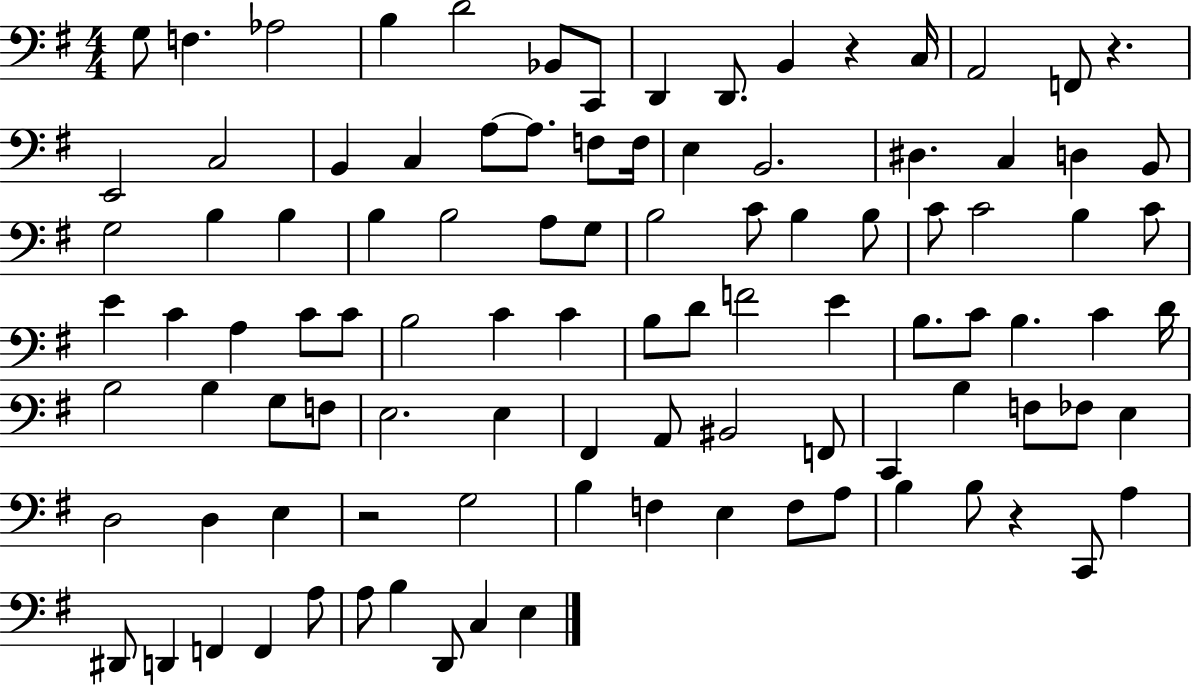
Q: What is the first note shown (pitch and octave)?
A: G3